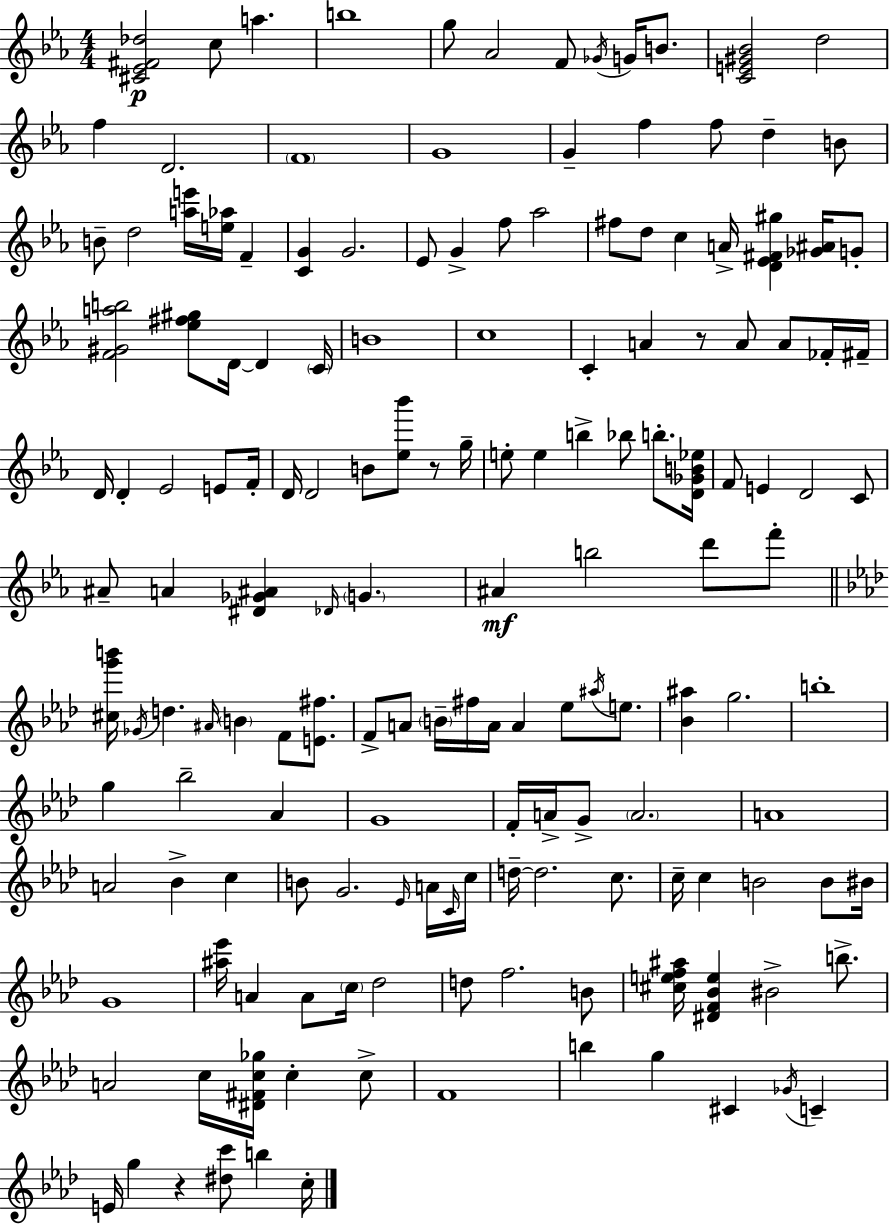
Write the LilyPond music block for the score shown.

{
  \clef treble
  \numericTimeSignature
  \time 4/4
  \key ees \major
  <cis' ees' fis' des''>2\p c''8 a''4. | b''1 | g''8 aes'2 f'8 \acciaccatura { ges'16 } g'16 b'8. | <c' e' gis' bes'>2 d''2 | \break f''4 d'2. | \parenthesize f'1 | g'1 | g'4-- f''4 f''8 d''4-- b'8 | \break b'8-- d''2 <a'' e'''>16 <e'' aes''>16 f'4-- | <c' g'>4 g'2. | ees'8 g'4-> f''8 aes''2 | fis''8 d''8 c''4 a'16-> <d' ees' fis' gis''>4 <ges' ais'>16 g'8-. | \break <f' gis' a'' b''>2 <ees'' fis'' gis''>8 d'16~ d'4 \parenthesize c'16 | b'1 | c''1 | c'4-. a'4 r8 a'8 a'8 fes'16-. fis'16-- | \break d'16 d'4-. ees'2 e'8 f'16-. | d'16 d'2 b'8 <ees'' bes'''>8 r8 g''16-- | e''8-. e''4 b''4-> bes''8 b''8.-. <d' ges' b' ees''>16 | f'8 e'4 d'2 c'8 | \break ais'8-- a'4 <dis' ges' ais'>4 \grace { des'16 } \parenthesize g'4. | ais'4\mf b''2 d'''8 f'''8-. | \bar "||" \break \key aes \major <cis'' g''' b'''>16 \acciaccatura { ges'16 } d''4. \grace { ais'16 } \parenthesize b'4 f'8 <e' fis''>8. | f'8-> a'8 \parenthesize b'16-- fis''16 a'16 a'4 ees''8 \acciaccatura { ais''16 } e''8. | <bes' ais''>4 g''2. | b''1-. | \break g''4 bes''2-- aes'4 | g'1 | f'16-. a'16-> g'8-> \parenthesize a'2. | a'1 | \break a'2 bes'4-> c''4 | b'8 g'2. \grace { ees'16 } a'16 \grace { c'16 } c''16 | d''16--~ d''2. c''8. | c''16-- c''4 b'2 b'8 bis'16 | \break g'1 | <ais'' ees'''>16 a'4 a'8 \parenthesize c''16 des''2 | d''8 f''2. b'8 | <cis'' e'' f'' ais''>16 <dis' f' bes' e''>4 bis'2-> b''8.-> | \break a'2 c''16 <dis' fis' c'' ges''>16 c''4-. c''8-> | f'1 | b''4 g''4 cis'4 \acciaccatura { ges'16 } c'4-- | e'16 g''4 r4 <dis'' c'''>8 b''4 c''16-. | \break \bar "|."
}